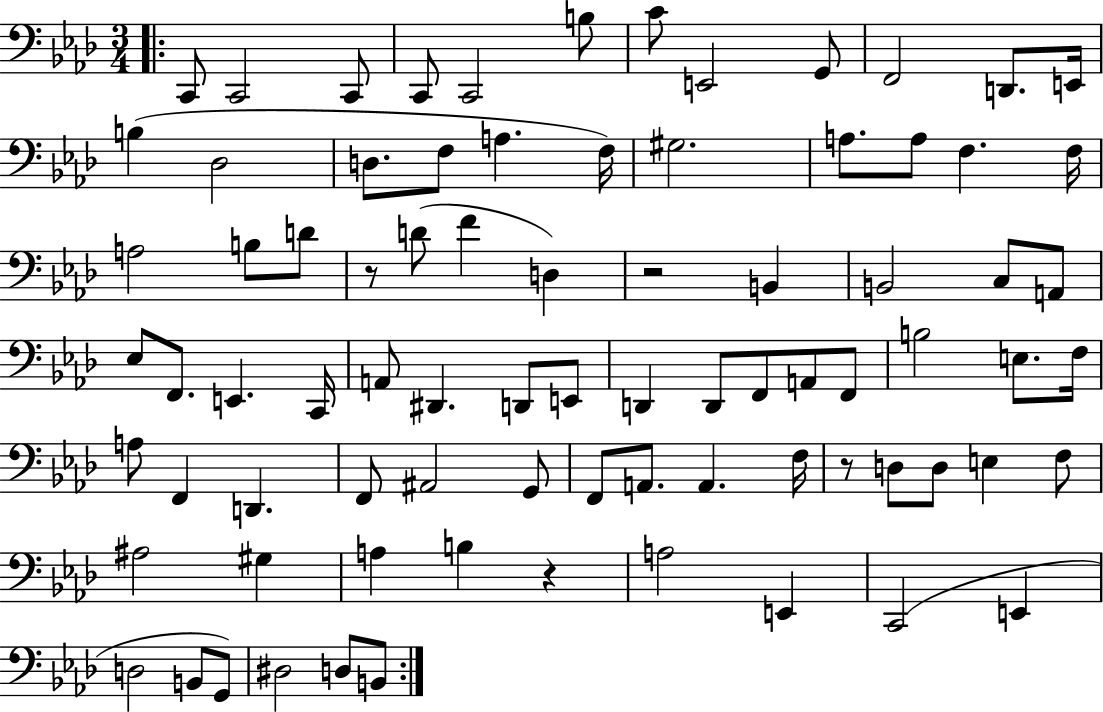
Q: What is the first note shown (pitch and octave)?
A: C2